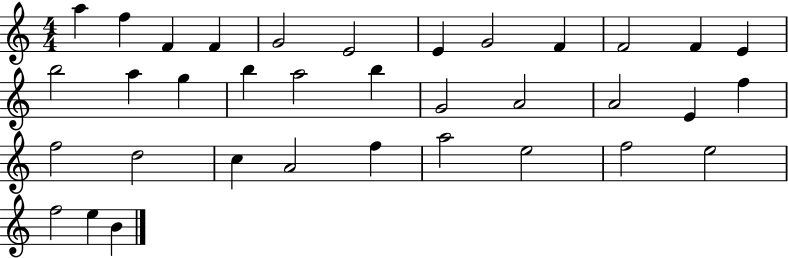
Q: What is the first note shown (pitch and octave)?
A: A5